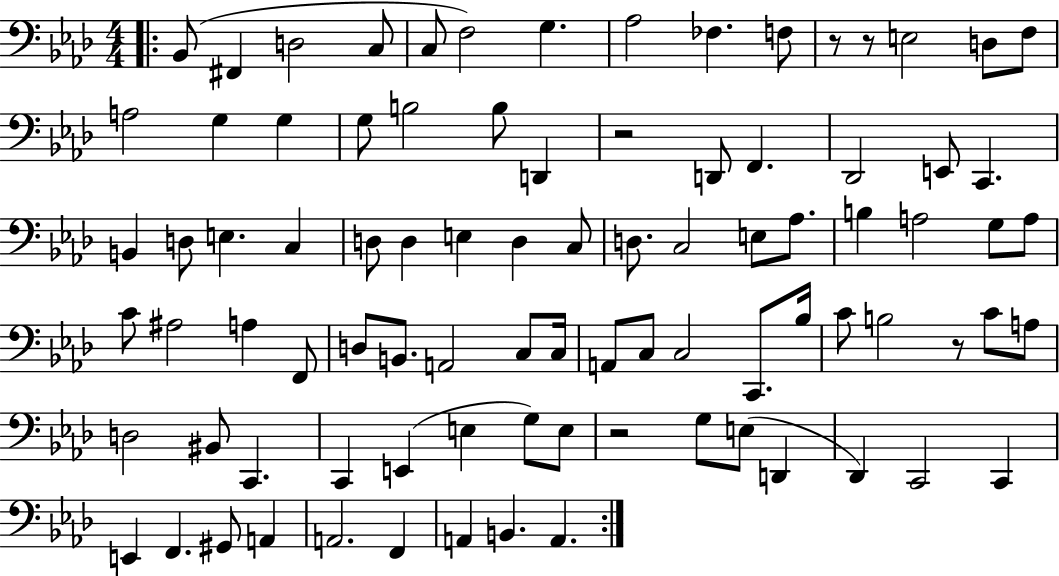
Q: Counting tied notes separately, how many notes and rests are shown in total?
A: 88